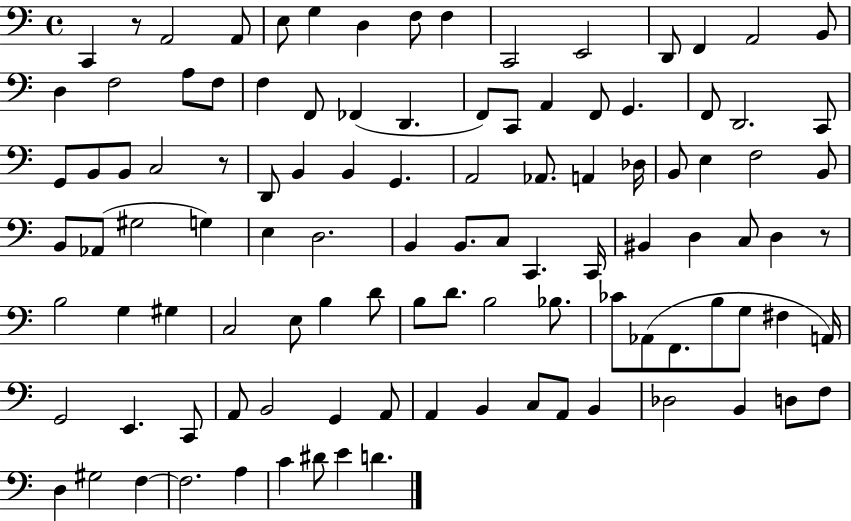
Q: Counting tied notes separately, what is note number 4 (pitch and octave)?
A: E3